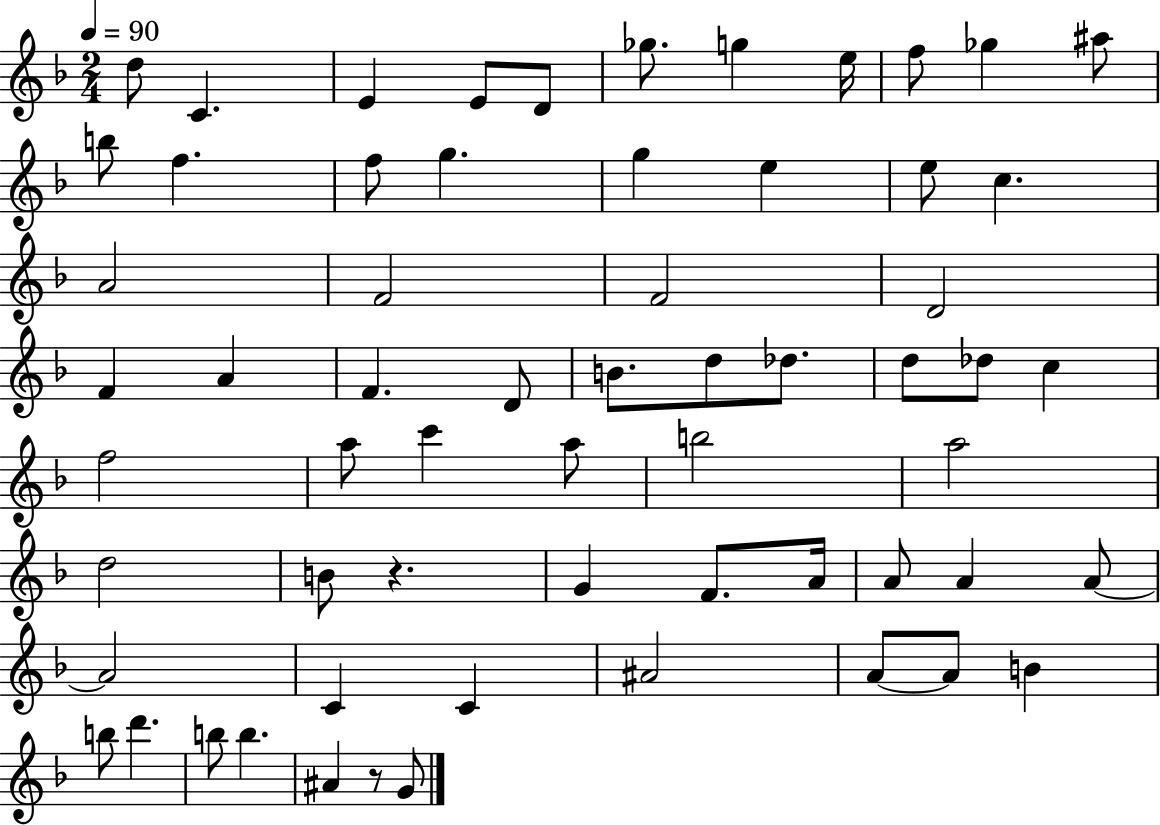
{
  \clef treble
  \numericTimeSignature
  \time 2/4
  \key f \major
  \tempo 4 = 90
  d''8 c'4. | e'4 e'8 d'8 | ges''8. g''4 e''16 | f''8 ges''4 ais''8 | \break b''8 f''4. | f''8 g''4. | g''4 e''4 | e''8 c''4. | \break a'2 | f'2 | f'2 | d'2 | \break f'4 a'4 | f'4. d'8 | b'8. d''8 des''8. | d''8 des''8 c''4 | \break f''2 | a''8 c'''4 a''8 | b''2 | a''2 | \break d''2 | b'8 r4. | g'4 f'8. a'16 | a'8 a'4 a'8~ | \break a'2 | c'4 c'4 | ais'2 | a'8~ a'8 b'4 | \break b''8 d'''4. | b''8 b''4. | ais'4 r8 g'8 | \bar "|."
}